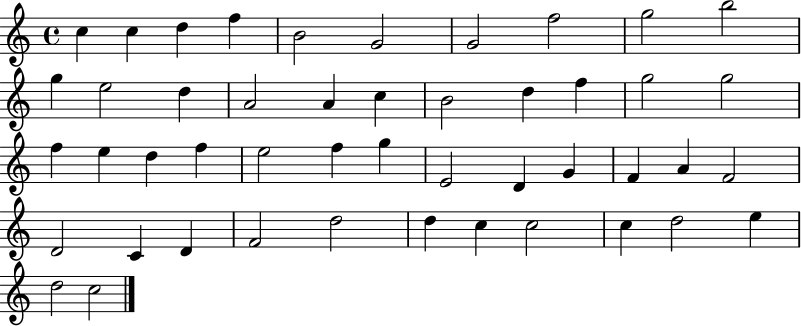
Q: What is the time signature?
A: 4/4